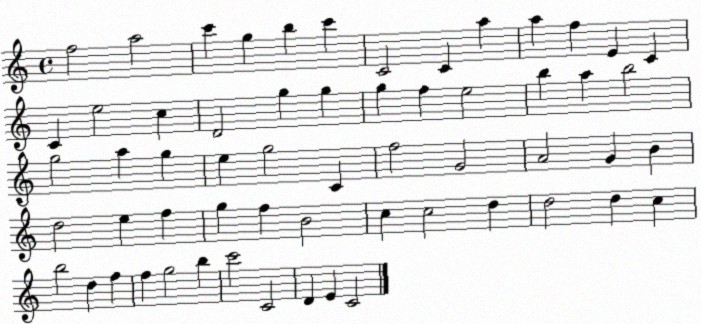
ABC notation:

X:1
T:
M:C
L:1/8
K:C
f4 a4 | c'2 g2 b2 c'2 | C4 C2 a2 | a2 f2 E2 C2 |
C2 e4 c2 | D4 g2 g2 | g2 f2 e4 | b2 a2 b4 |
g4 a2 g2 | e2 g4 C2 | f4 G4 | A4 G2 B2 |
d4 e2 f2 | g2 f2 B4 | c2 c4 d2 | d4 d2 c2 |
b4 d2 f2 | f2 g4 b2 | c'4 C4 | D2 E2 C4 |]